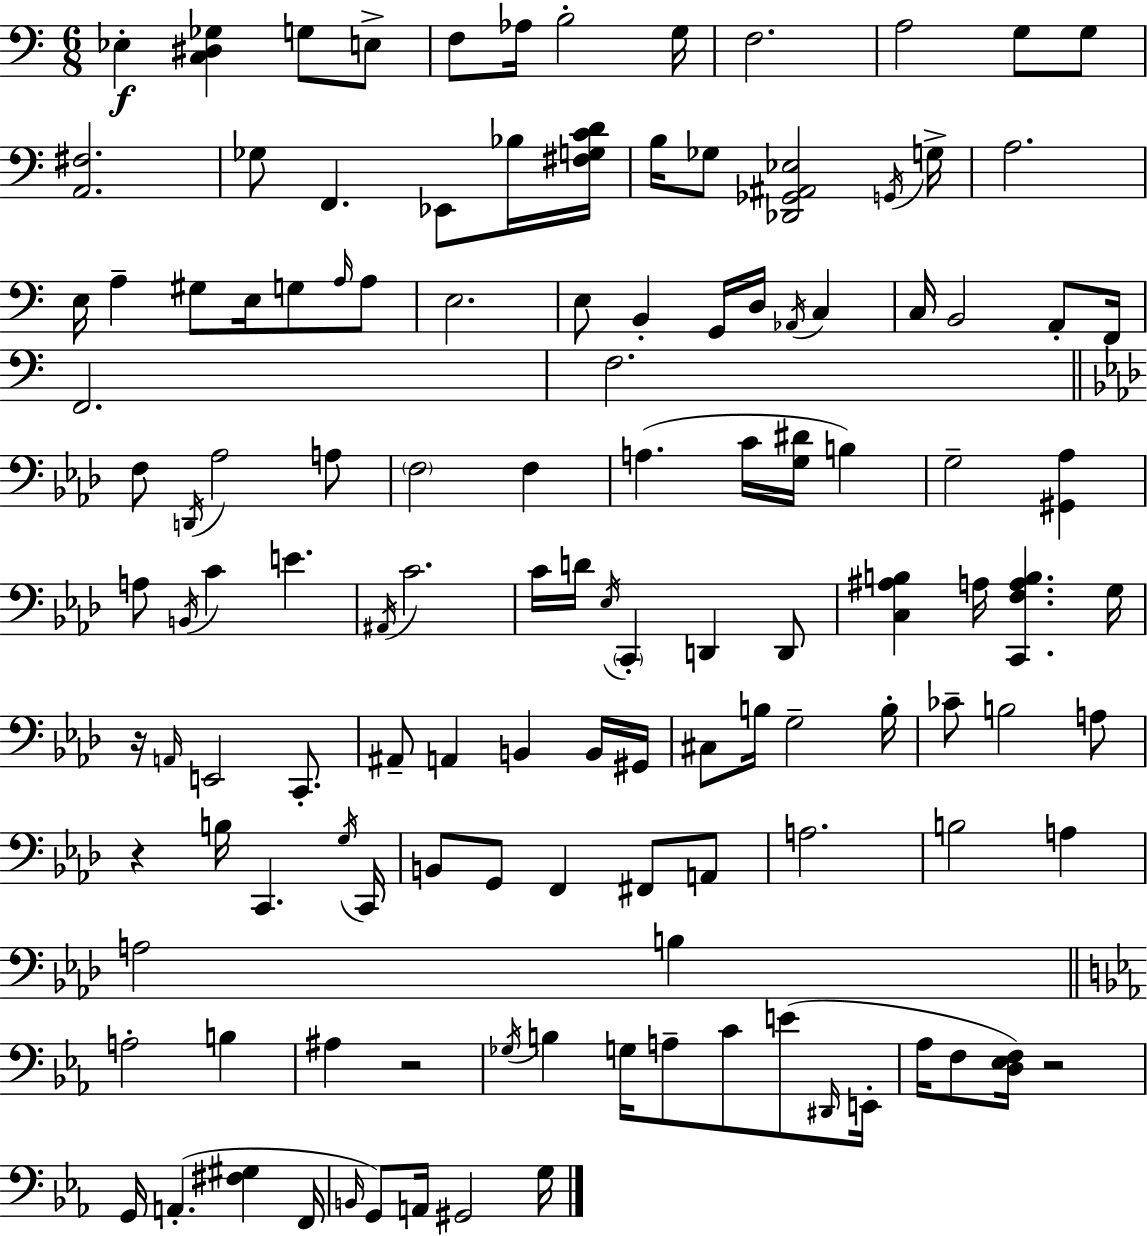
X:1
T:
M:6/8
L:1/8
K:Am clef=bass
!f!._E,2 [C,^D,_G,]2 =G, !accent!=E, | F, _A,/2 .B,4 G,/2 | F,6 | A,4 G, G, |
[A,,^F,]6 | _G, F,,3 _E,, _B,/2 [^F,=G,CD]/2 | B,/2 _G, [_D,,_G,,^A,,_E,]4 {/=G,,/2} !accent!=G,/2 | A,6 |
E,/2 !tenuto!A,2 ^G, E,/2 =G, {A,/2} A, | E,6 | E, .B,,2 G,,/2 D,/2 {/_A,,/2} C,2 | C,/2 B,,4 .A,, F,,/2 |
F,,6 | F,6 ||
K:Fm clef=bass
F, {/=D,,/2} A,4 =A, | F,4 F,2 | (=A,3 C/2 [G,^D]/2 =B,2) | !tenuto!G,4 [^G,,A,]2 |
=A, {/=B,,/2} C2 =E3 | {/^A,,/2} C6 | C/2 =D/2 {/E,/2} .C,,2 =D,,2 =D,, | [C,^A,=B,]2 =A,/2 [C,,F,=A,=B,]3 G,/2 |
z/2 {=A,,/2} =E,,4 .C,,3/2 | !tenuto!^A,, =A,,2 =B,,2 =B,,/2 ^G,,/2 | ^C, =B,/2 !tenuto!G,4 .=B,/2 | !tenuto!_C =B,4 =A, |
z2 =B,/2 C,,3 {/G,/2} C,,/2 | =B,, G,, F,,2 ^F,, =A,, | =A,6 | =B,4 =A,2 |
=A,4 =B,2 ||
K:Cm clef=bass
.=A,4 =B,2 | ^A,2 z4 | {/_G,/2} =B,2 =G,/2 !tenuto!=A, C (=E {^D,,/2} .=E,,/2 | A,/2 F, [D,E,F,]/2) z4 |
G,,/2 (.=A,,3 [^F,^G,]2 =F,,/2 | {=B,,/2} G,,) =A,,/2 ^G,,4 =G,/2 |]